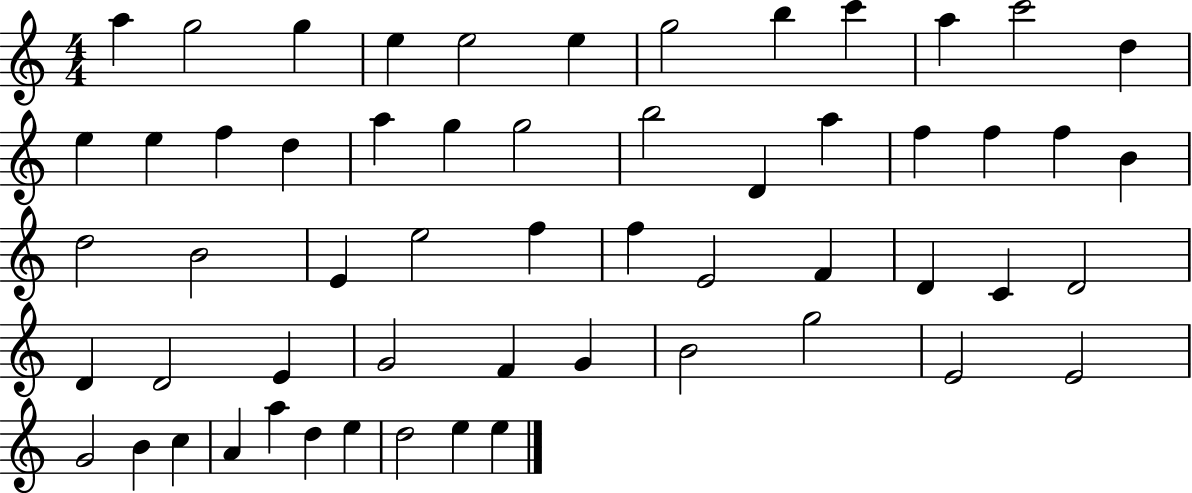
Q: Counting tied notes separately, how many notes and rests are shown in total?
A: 57